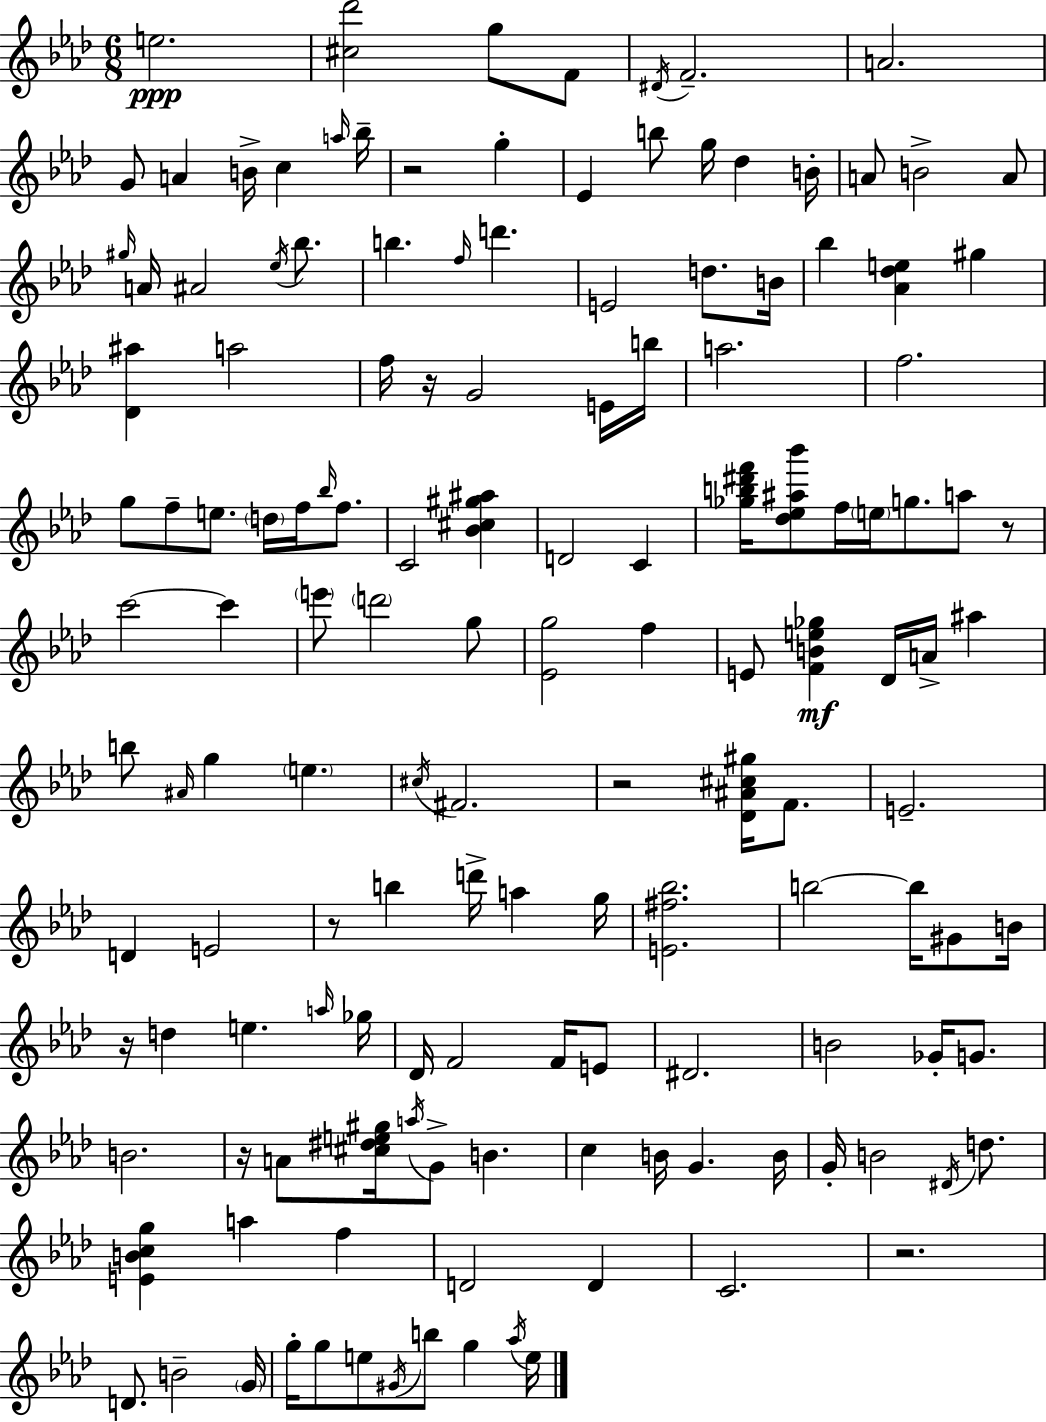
{
  \clef treble
  \numericTimeSignature
  \time 6/8
  \key f \minor
  e''2.\ppp | <cis'' des'''>2 g''8 f'8 | \acciaccatura { dis'16 } f'2.-- | a'2. | \break g'8 a'4 b'16-> c''4 \grace { a''16 } bes''16-- | r2 g''4-. | ees'4 b''8 g''16 des''4 b'16-. | a'8 b'2-> a'8 | \break \grace { gis''16 } a'16 ais'2 \acciaccatura { ees''16 } bes''8. | b''4. \grace { f''16 } d'''4. | e'2 d''8. b'16 | bes''4 <aes' des'' e''>4 gis''4 | \break <des' ais''>4 a''2 | f''16 r16 g'2 e'16 b''16 | a''2. | f''2. | \break g''8 f''8-- e''8. \parenthesize d''16 f''16 \grace { bes''16 } f''8. | c'2 <bes' cis'' gis'' ais''>4 | d'2 c'4 | <ges'' b'' dis''' f'''>16 <des'' ees'' ais'' bes'''>8 f''16 \parenthesize e''16 g''8. a''8 r8 | \break c'''2~ c'''4 | \parenthesize e'''8 \parenthesize d'''2 g''8 | <ees' g''>2 f''4 | e'8 <f' b' e'' ges''>4\mf des'16 a'16-> ais''4 | \break b''8 \grace { ais'16 } g''4 \parenthesize e''4. | \acciaccatura { cis''16 } fis'2. | r2 <des' ais' cis'' gis''>16 f'8. | e'2.-- | \break d'4 e'2 | r8 b''4 d'''16-> a''4 g''16 | <e' fis'' bes''>2. | b''2~ b''16 gis'8 b'16 | \break r16 d''4 e''4. \grace { a''16 } ges''16 | des'16 f'2 f'16 e'8 | dis'2. | b'2 ges'16-. g'8. | \break b'2. | r16 a'8 <cis'' dis'' e'' gis''>16 \acciaccatura { a''16 } g'8-> b'4. | c''4 b'16 g'4. b'16 | g'16-. b'2 \acciaccatura { dis'16 } d''8. | \break <e' b' c'' g''>4 a''4 f''4 | d'2 d'4 | c'2. | r2. | \break d'8. b'2-- \parenthesize g'16 | g''16-. g''8 e''8 \acciaccatura { gis'16 } b''8 g''4 \acciaccatura { aes''16 } e''16 | \bar "|."
}